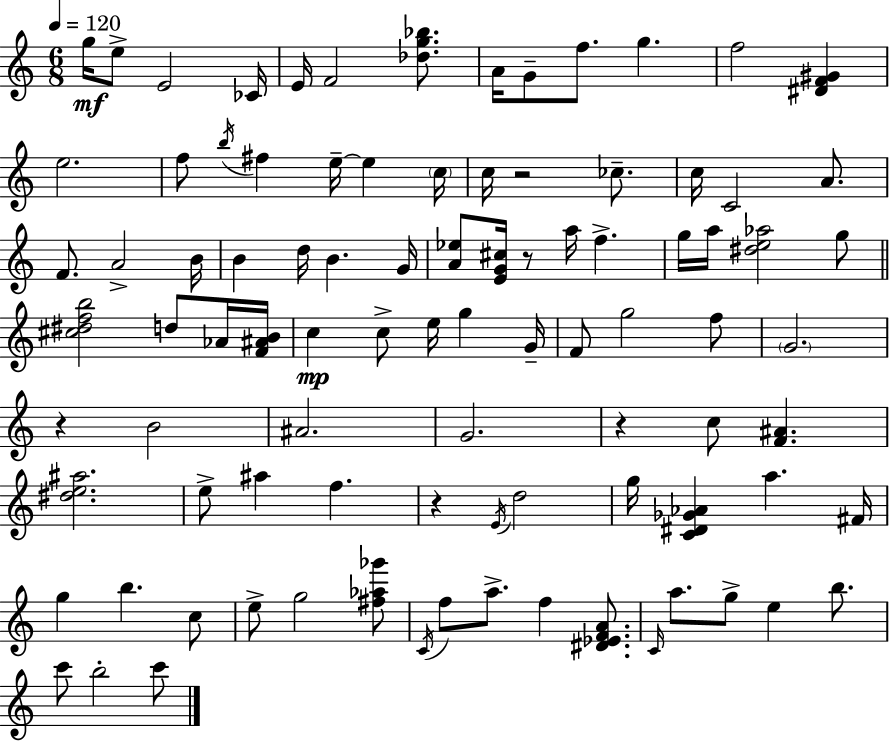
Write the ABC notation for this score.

X:1
T:
M:6/8
L:1/8
Q:1/4=120
K:Am
!mf!g/2 !accent!e E4 _C/2 | E/2 F4 [_dg_b]3/2 | A/2 !tenuto!G f3/2 g3 | f4 [^DF^G]2 |
e6 | f {/b/2} ^f2 !tenuto!e/2- e2 c/2 | c/2 z4 !tenuto!_c3/2 | c/2 C4 A3/2 |
F3/2 !accent!A4 B/2 | B2 d/2 B3 G/2 | [A_e] [=EG^c]/2 z a/2 !accent!f3 | g/2 a/2 [^de_a]4 g ||
K:Am
[^c^dfb]4 =d _A/2 [F^AB]/2 | !mp!c2 !accent!c e/2 g2 !tenuto!G/2 | F g4 f | G6 |
z2 B4 | ^A6 | G6 | z2 c [F^A]3 |
[^de^a]6 | !accent!e ^a2 f3 | z2 {/E/2} d4 | g/2 [C^D_G_A]2 =a3 ^F/2 |
g2 b3 c | !accent!e g4 [^f_a_g'] | {/C/2} f !accent!a3/2 f2 [^D_EFA]3/2 | {C/2} a3/2 !accent!g e2 b3/2 |
c' .b4 c' |]